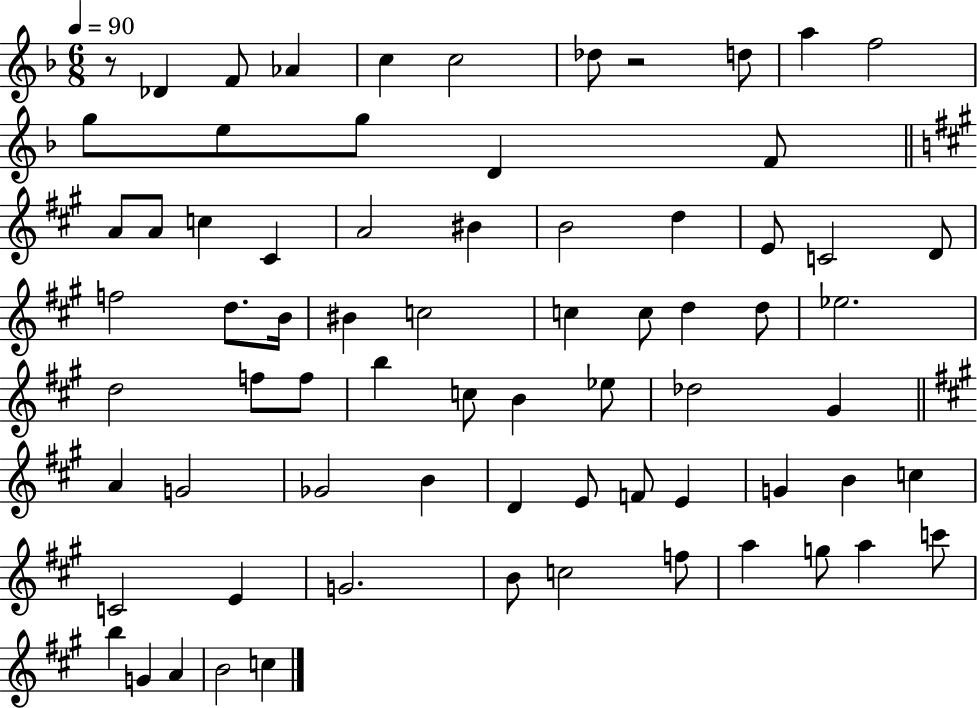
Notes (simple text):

R/e Db4/q F4/e Ab4/q C5/q C5/h Db5/e R/h D5/e A5/q F5/h G5/e E5/e G5/e D4/q F4/e A4/e A4/e C5/q C#4/q A4/h B#4/q B4/h D5/q E4/e C4/h D4/e F5/h D5/e. B4/s B#4/q C5/h C5/q C5/e D5/q D5/e Eb5/h. D5/h F5/e F5/e B5/q C5/e B4/q Eb5/e Db5/h G#4/q A4/q G4/h Gb4/h B4/q D4/q E4/e F4/e E4/q G4/q B4/q C5/q C4/h E4/q G4/h. B4/e C5/h F5/e A5/q G5/e A5/q C6/e B5/q G4/q A4/q B4/h C5/q